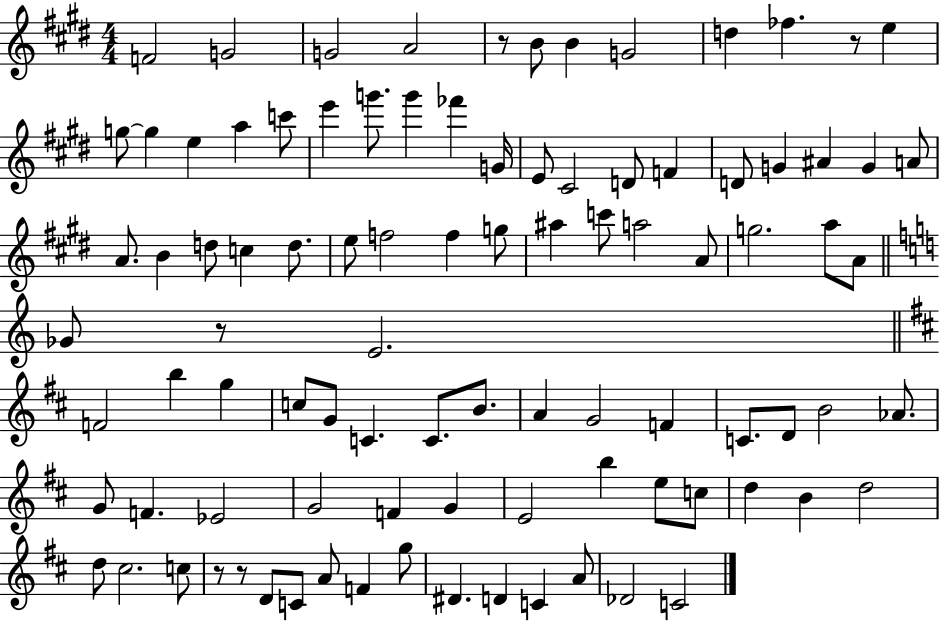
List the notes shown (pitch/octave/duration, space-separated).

F4/h G4/h G4/h A4/h R/e B4/e B4/q G4/h D5/q Fb5/q. R/e E5/q G5/e G5/q E5/q A5/q C6/e E6/q G6/e. G6/q Fb6/q G4/s E4/e C#4/h D4/e F4/q D4/e G4/q A#4/q G4/q A4/e A4/e. B4/q D5/e C5/q D5/e. E5/e F5/h F5/q G5/e A#5/q C6/e A5/h A4/e G5/h. A5/e A4/e Gb4/e R/e E4/h. F4/h B5/q G5/q C5/e G4/e C4/q. C4/e. B4/e. A4/q G4/h F4/q C4/e. D4/e B4/h Ab4/e. G4/e F4/q. Eb4/h G4/h F4/q G4/q E4/h B5/q E5/e C5/e D5/q B4/q D5/h D5/e C#5/h. C5/e R/e R/e D4/e C4/e A4/e F4/q G5/e D#4/q. D4/q C4/q A4/e Db4/h C4/h